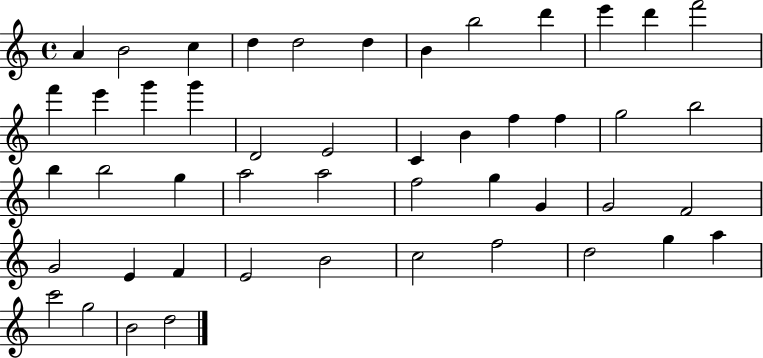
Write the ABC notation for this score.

X:1
T:
M:C
L:1/8
K:C
A2 B4 c2 | d2 d4 d2 | B2 b4 d'2 | e'2 d'2 f'4 |
f'2 e'2 g'2 g'2 | D4 E4 | C2 B2 f2 f2 | g4 b4 |
b2 b4 g2 | a4 a4 | f4 g2 G2 | G4 F4 |
G4 E2 F2 | E4 B4 | c4 f4 | d4 g2 a2 |
c'4 g4 | B4 d4 |]